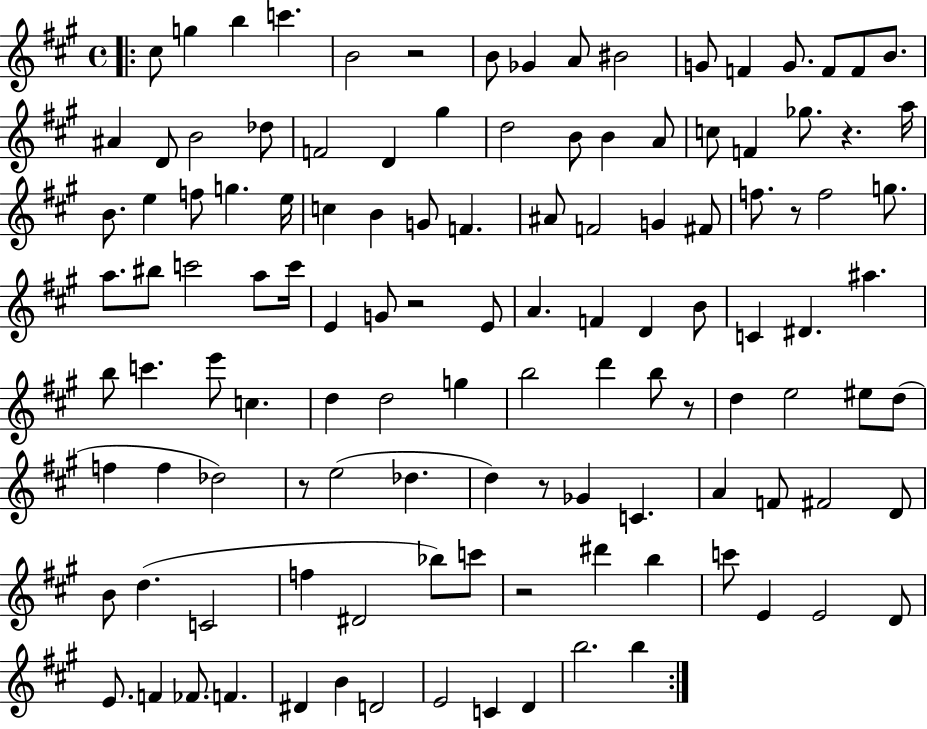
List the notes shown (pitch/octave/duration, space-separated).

C#5/e G5/q B5/q C6/q. B4/h R/h B4/e Gb4/q A4/e B#4/h G4/e F4/q G4/e. F4/e F4/e B4/e. A#4/q D4/e B4/h Db5/e F4/h D4/q G#5/q D5/h B4/e B4/q A4/e C5/e F4/q Gb5/e. R/q. A5/s B4/e. E5/q F5/e G5/q. E5/s C5/q B4/q G4/e F4/q. A#4/e F4/h G4/q F#4/e F5/e. R/e F5/h G5/e. A5/e. B#5/e C6/h A5/e C6/s E4/q G4/e R/h E4/e A4/q. F4/q D4/q B4/e C4/q D#4/q. A#5/q. B5/e C6/q. E6/e C5/q. D5/q D5/h G5/q B5/h D6/q B5/e R/e D5/q E5/h E#5/e D5/e F5/q F5/q Db5/h R/e E5/h Db5/q. D5/q R/e Gb4/q C4/q. A4/q F4/e F#4/h D4/e B4/e D5/q. C4/h F5/q D#4/h Bb5/e C6/e R/h D#6/q B5/q C6/e E4/q E4/h D4/e E4/e. F4/q Fb4/e. F4/q. D#4/q B4/q D4/h E4/h C4/q D4/q B5/h. B5/q